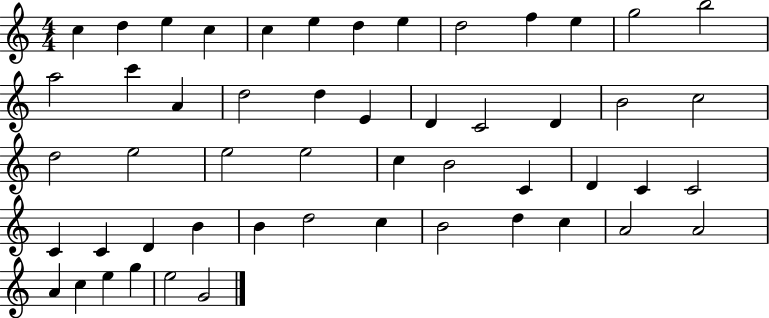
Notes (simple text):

C5/q D5/q E5/q C5/q C5/q E5/q D5/q E5/q D5/h F5/q E5/q G5/h B5/h A5/h C6/q A4/q D5/h D5/q E4/q D4/q C4/h D4/q B4/h C5/h D5/h E5/h E5/h E5/h C5/q B4/h C4/q D4/q C4/q C4/h C4/q C4/q D4/q B4/q B4/q D5/h C5/q B4/h D5/q C5/q A4/h A4/h A4/q C5/q E5/q G5/q E5/h G4/h